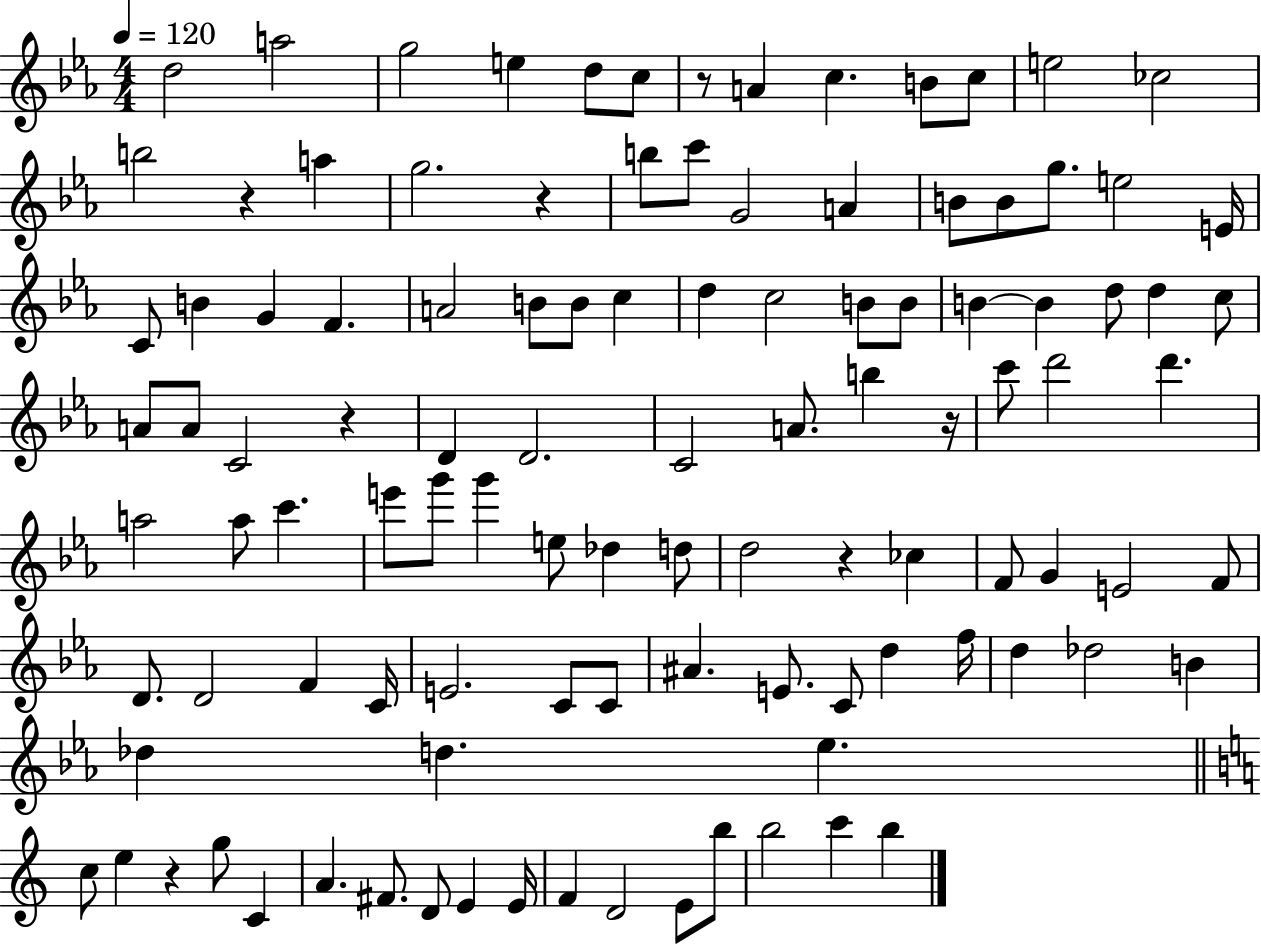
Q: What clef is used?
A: treble